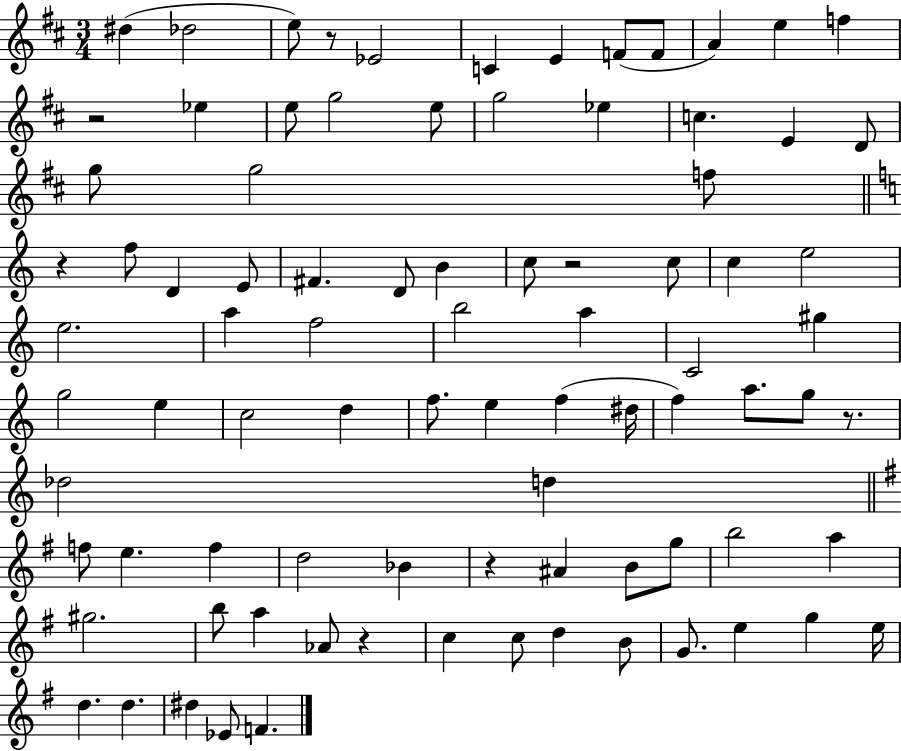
D#5/q Db5/h E5/e R/e Eb4/h C4/q E4/q F4/e F4/e A4/q E5/q F5/q R/h Eb5/q E5/e G5/h E5/e G5/h Eb5/q C5/q. E4/q D4/e G5/e G5/h F5/e R/q F5/e D4/q E4/e F#4/q. D4/e B4/q C5/e R/h C5/e C5/q E5/h E5/h. A5/q F5/h B5/h A5/q C4/h G#5/q G5/h E5/q C5/h D5/q F5/e. E5/q F5/q D#5/s F5/q A5/e. G5/e R/e. Db5/h D5/q F5/e E5/q. F5/q D5/h Bb4/q R/q A#4/q B4/e G5/e B5/h A5/q G#5/h. B5/e A5/q Ab4/e R/q C5/q C5/e D5/q B4/e G4/e. E5/q G5/q E5/s D5/q. D5/q. D#5/q Eb4/e F4/q.